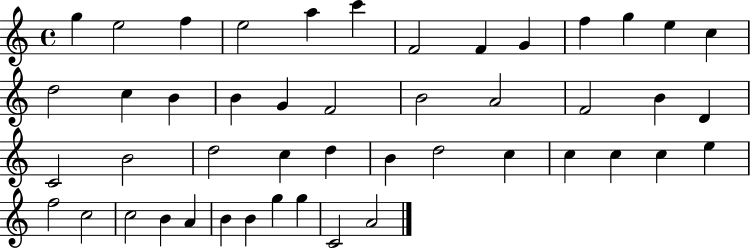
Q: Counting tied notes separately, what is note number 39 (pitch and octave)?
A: C5